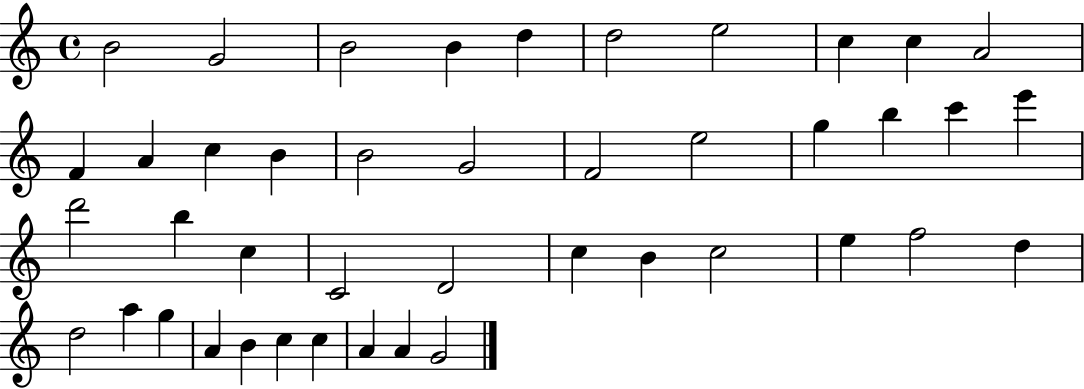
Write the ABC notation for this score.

X:1
T:
M:C
L:1/8
K:C
B4 G4 | B4 B2 d2 | d4 e4 | c2 c2 A4 |
F2 A2 c2 B2 | B4 G4 | F4 e4 | g2 b2 c'2 e'2 |
d'4 b2 c2 | C4 D4 | c2 B2 c4 | e2 f4 d2 |
d4 a2 g2 | A2 B2 c2 c2 | A2 A2 G4 |]